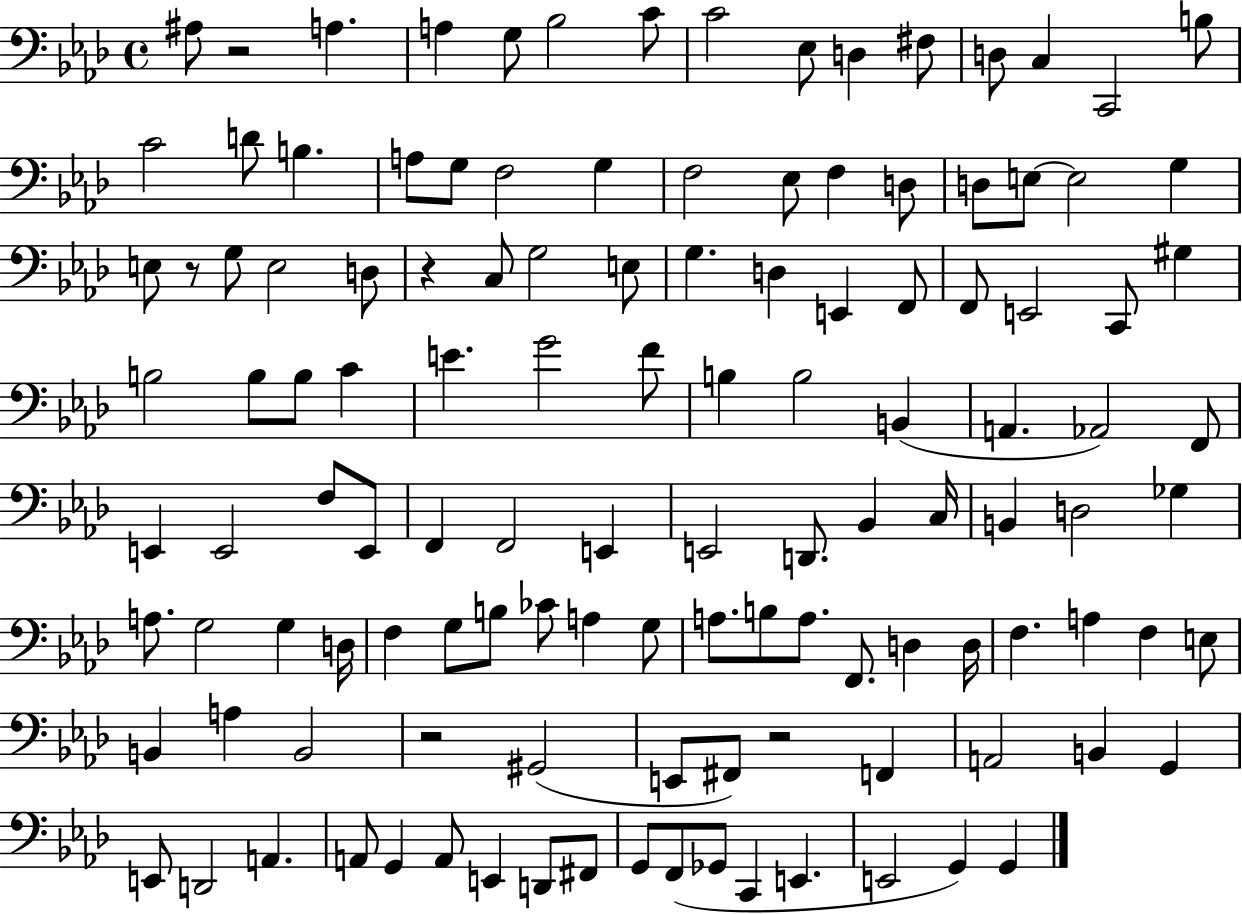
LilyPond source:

{
  \clef bass
  \time 4/4
  \defaultTimeSignature
  \key aes \major
  ais8 r2 a4. | a4 g8 bes2 c'8 | c'2 ees8 d4 fis8 | d8 c4 c,2 b8 | \break c'2 d'8 b4. | a8 g8 f2 g4 | f2 ees8 f4 d8 | d8 e8~ e2 g4 | \break e8 r8 g8 e2 d8 | r4 c8 g2 e8 | g4. d4 e,4 f,8 | f,8 e,2 c,8 gis4 | \break b2 b8 b8 c'4 | e'4. g'2 f'8 | b4 b2 b,4( | a,4. aes,2) f,8 | \break e,4 e,2 f8 e,8 | f,4 f,2 e,4 | e,2 d,8. bes,4 c16 | b,4 d2 ges4 | \break a8. g2 g4 d16 | f4 g8 b8 ces'8 a4 g8 | a8. b8 a8. f,8. d4 d16 | f4. a4 f4 e8 | \break b,4 a4 b,2 | r2 gis,2( | e,8 fis,8) r2 f,4 | a,2 b,4 g,4 | \break e,8 d,2 a,4. | a,8 g,4 a,8 e,4 d,8 fis,8 | g,8 f,8( ges,8 c,4 e,4. | e,2 g,4) g,4 | \break \bar "|."
}